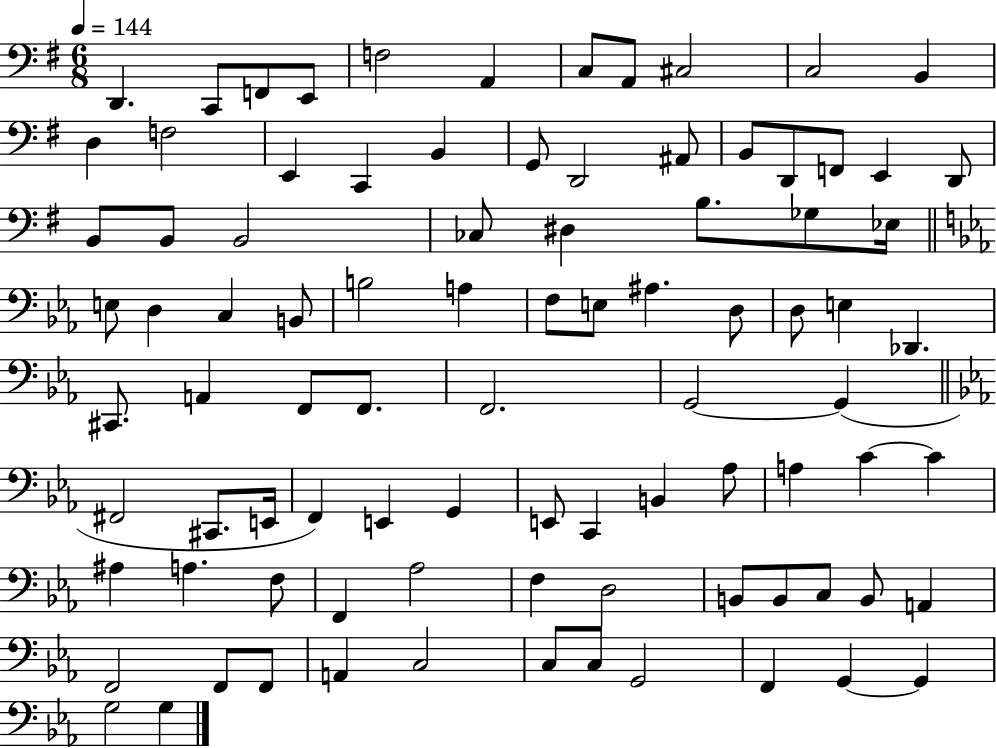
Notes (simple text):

D2/q. C2/e F2/e E2/e F3/h A2/q C3/e A2/e C#3/h C3/h B2/q D3/q F3/h E2/q C2/q B2/q G2/e D2/h A#2/e B2/e D2/e F2/e E2/q D2/e B2/e B2/e B2/h Cb3/e D#3/q B3/e. Gb3/e Eb3/s E3/e D3/q C3/q B2/e B3/h A3/q F3/e E3/e A#3/q. D3/e D3/e E3/q Db2/q. C#2/e. A2/q F2/e F2/e. F2/h. G2/h G2/q F#2/h C#2/e. E2/s F2/q E2/q G2/q E2/e C2/q B2/q Ab3/e A3/q C4/q C4/q A#3/q A3/q. F3/e F2/q Ab3/h F3/q D3/h B2/e B2/e C3/e B2/e A2/q F2/h F2/e F2/e A2/q C3/h C3/e C3/e G2/h F2/q G2/q G2/q G3/h G3/q